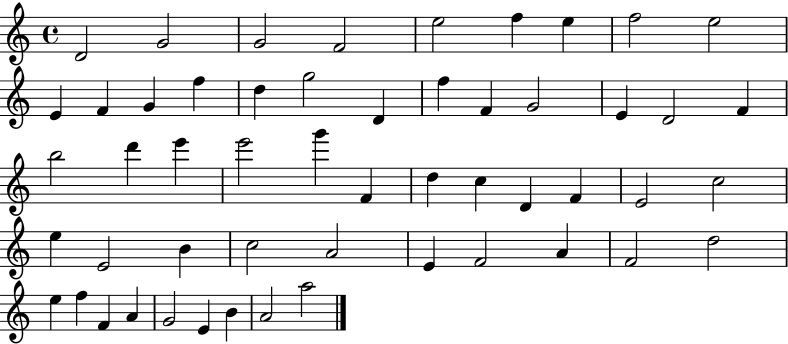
D4/h G4/h G4/h F4/h E5/h F5/q E5/q F5/h E5/h E4/q F4/q G4/q F5/q D5/q G5/h D4/q F5/q F4/q G4/h E4/q D4/h F4/q B5/h D6/q E6/q E6/h G6/q F4/q D5/q C5/q D4/q F4/q E4/h C5/h E5/q E4/h B4/q C5/h A4/h E4/q F4/h A4/q F4/h D5/h E5/q F5/q F4/q A4/q G4/h E4/q B4/q A4/h A5/h